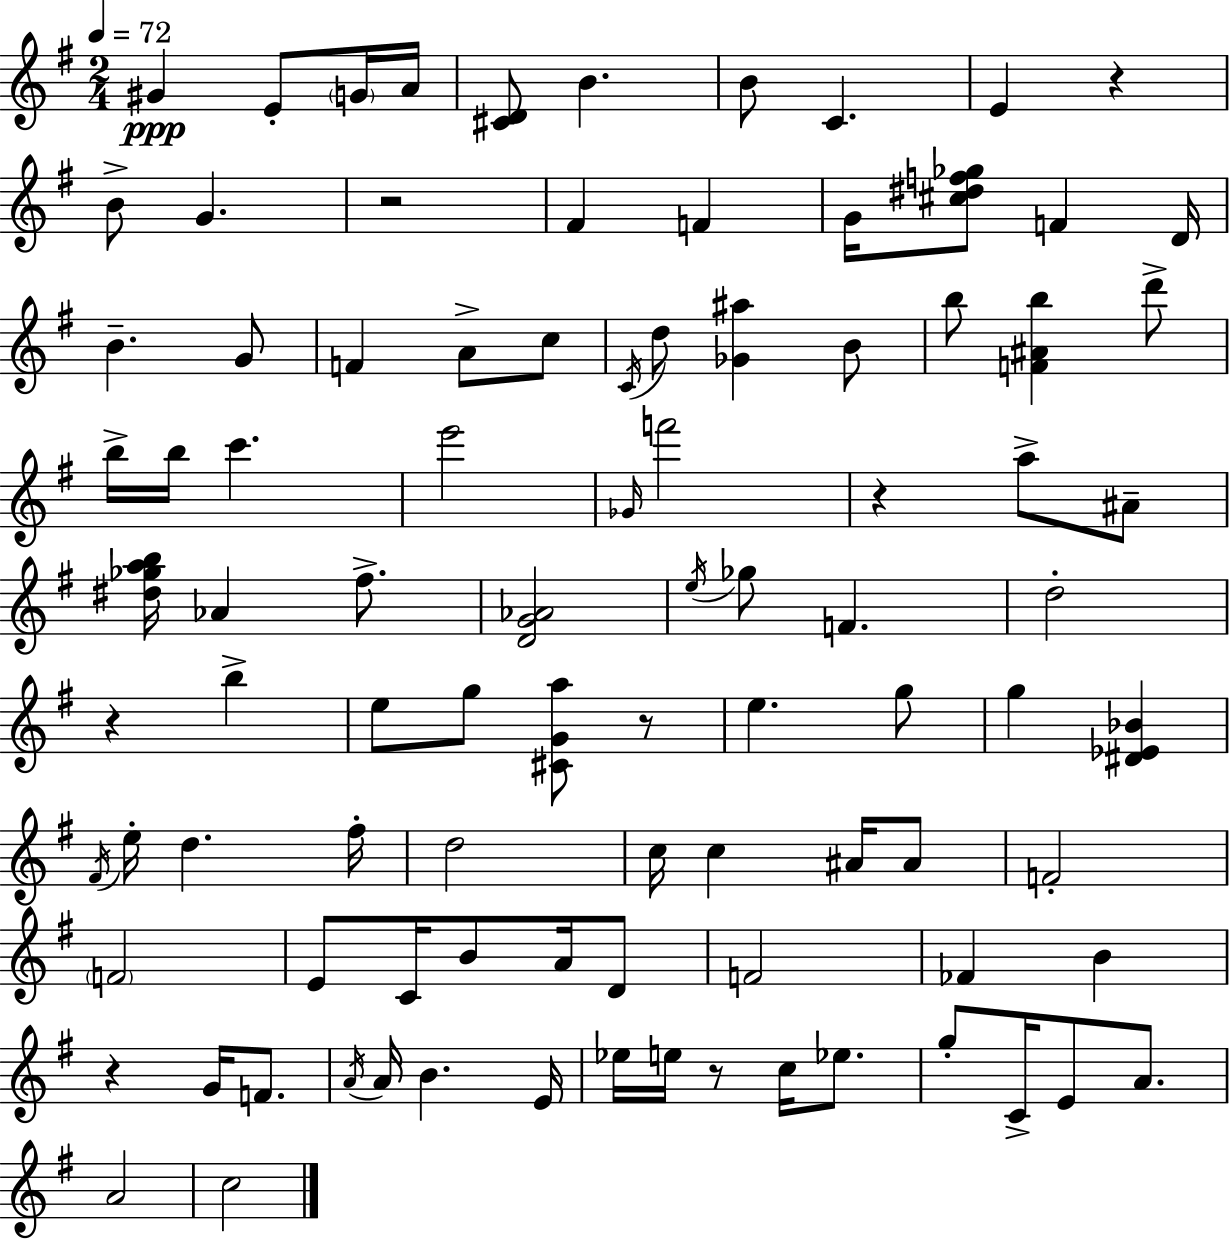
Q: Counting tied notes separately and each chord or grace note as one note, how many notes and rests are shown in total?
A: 95